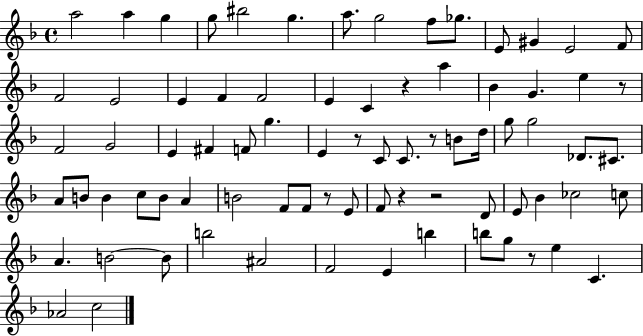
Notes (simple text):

A5/h A5/q G5/q G5/e B#5/h G5/q. A5/e. G5/h F5/e Gb5/e. E4/e G#4/q E4/h F4/e F4/h E4/h E4/q F4/q F4/h E4/q C4/q R/q A5/q Bb4/q G4/q. E5/q R/e F4/h G4/h E4/q F#4/q F4/e G5/q. E4/q R/e C4/e C4/e. R/e B4/e D5/s G5/e G5/h Db4/e. C#4/e. A4/e B4/e B4/q C5/e B4/e A4/q B4/h F4/e F4/e R/e E4/e F4/e R/q R/h D4/e E4/e Bb4/q Cb5/h C5/e A4/q. B4/h B4/e B5/h A#4/h F4/h E4/q B5/q B5/e G5/e R/e E5/q C4/q. Ab4/h C5/h